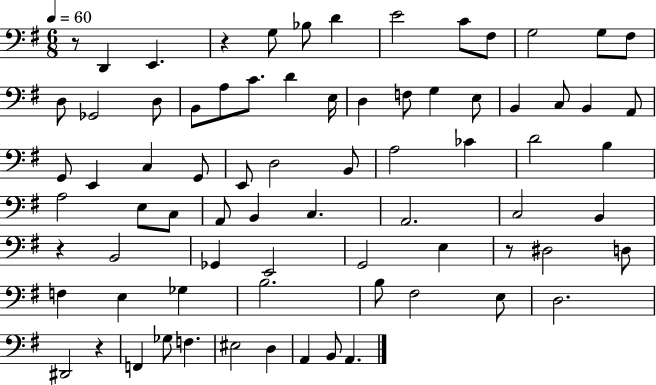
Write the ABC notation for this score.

X:1
T:
M:6/8
L:1/8
Q:1/4=60
K:G clef=bass
z D,,2 E,,3 | z2 G, _B, D2 | E4 C F, | G,4 G, F, |
D, _G,,4 D, | B,, A, C3/2 D2 E,/2 | D,2 =F, G,2 E, | B,,2 C, B,,2 A,, |
G,, E,,2 C,2 G,, | E,, D,4 B,, | A,4 _C2 | D4 B,2 |
A,4 E, C, | A,, B,,2 C,3 | A,,6 | C,4 B,,2 |
z2 B,,4 | _G,,2 E,,4 | G,,4 E,2 | z ^D,4 =D, |
=F,2 E,2 _G,2 | B,6 | B, F,4 E, | D,6 |
^D,,4 z2 | =F,,2 _G, =F,3 | ^E,4 D,2 | A,,2 B,, A,,3 |]